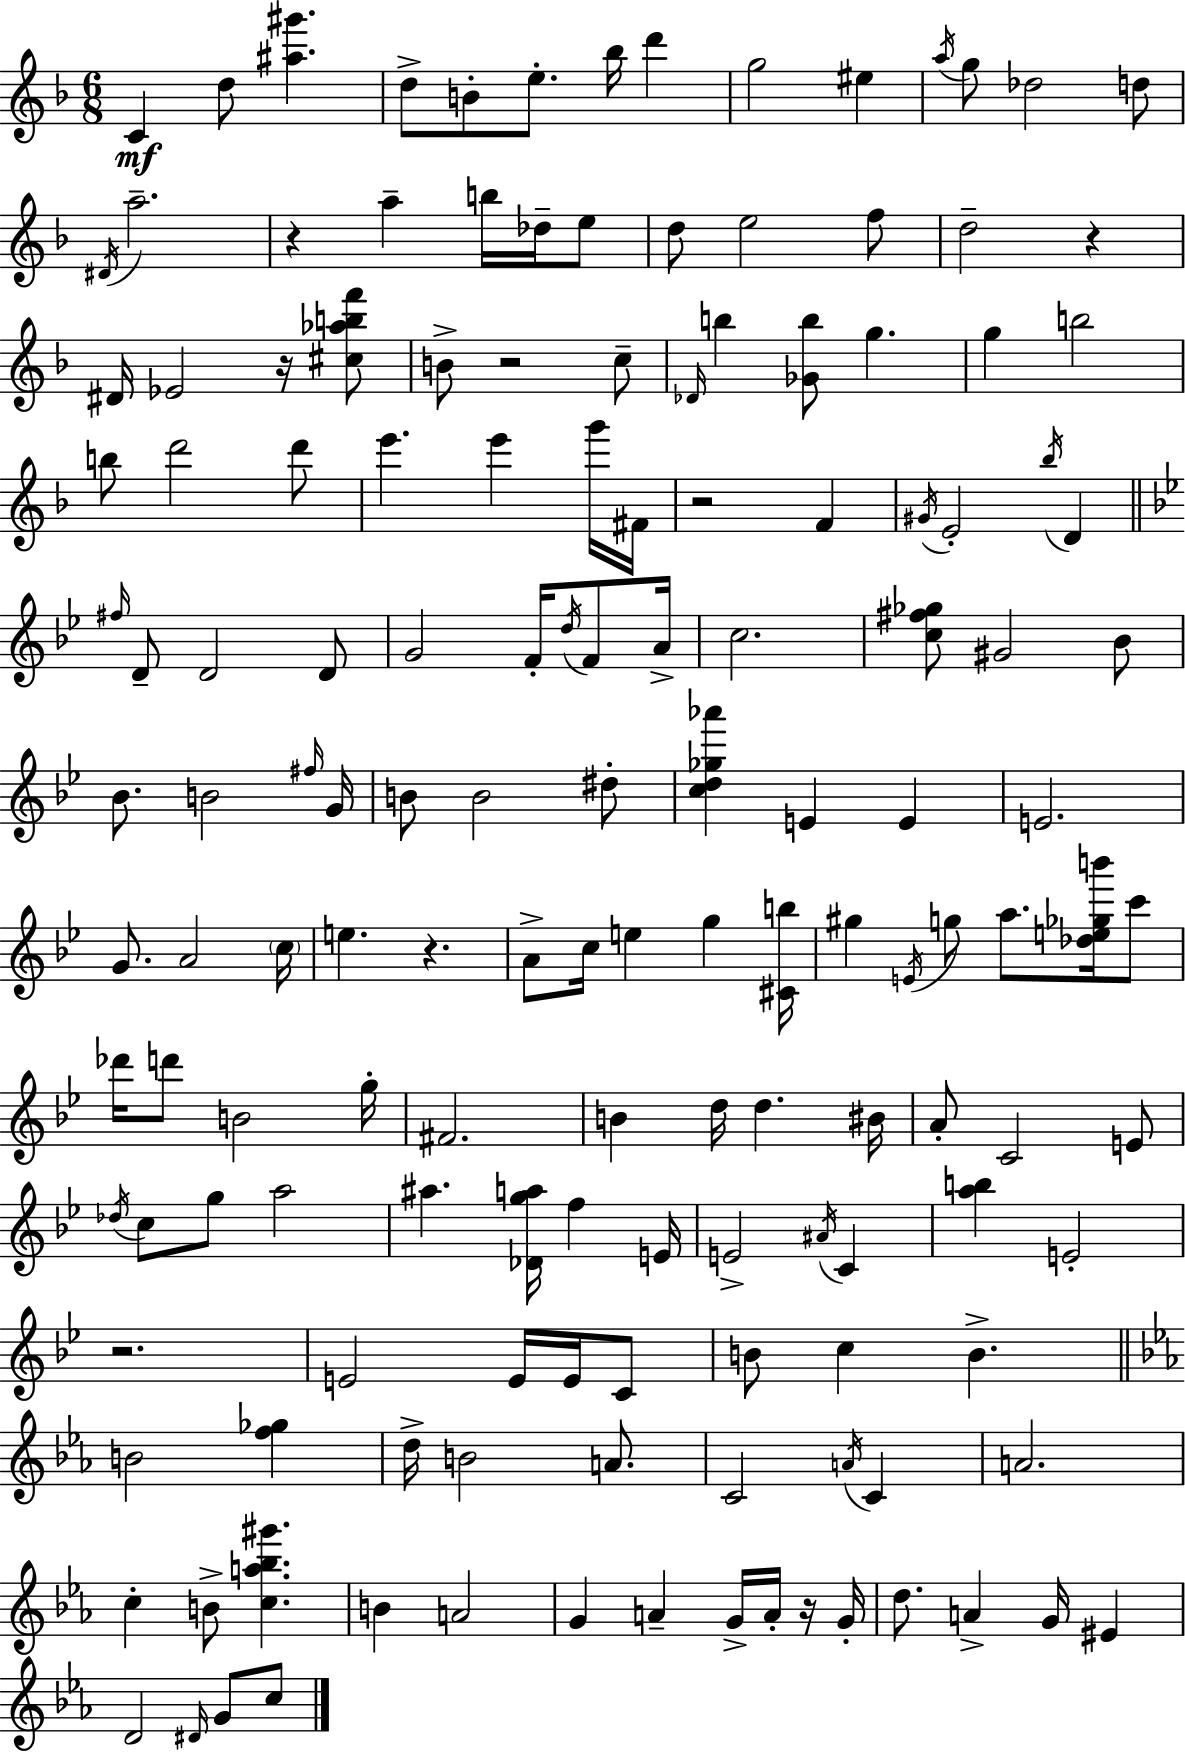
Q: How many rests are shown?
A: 8